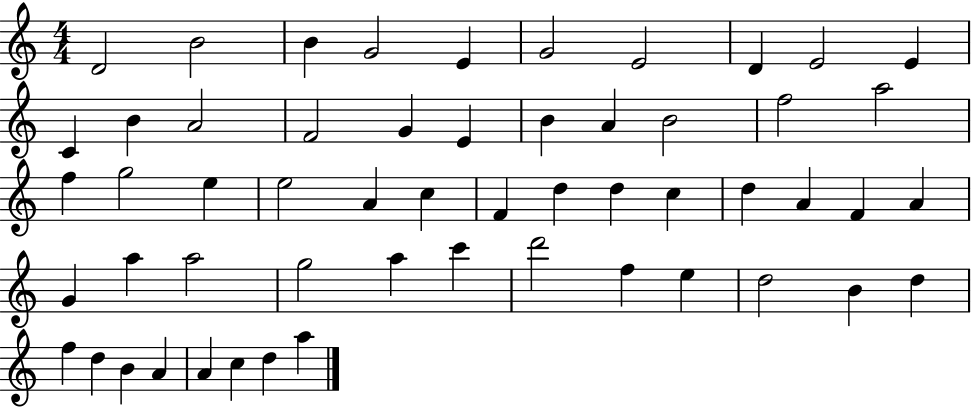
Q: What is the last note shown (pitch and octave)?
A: A5